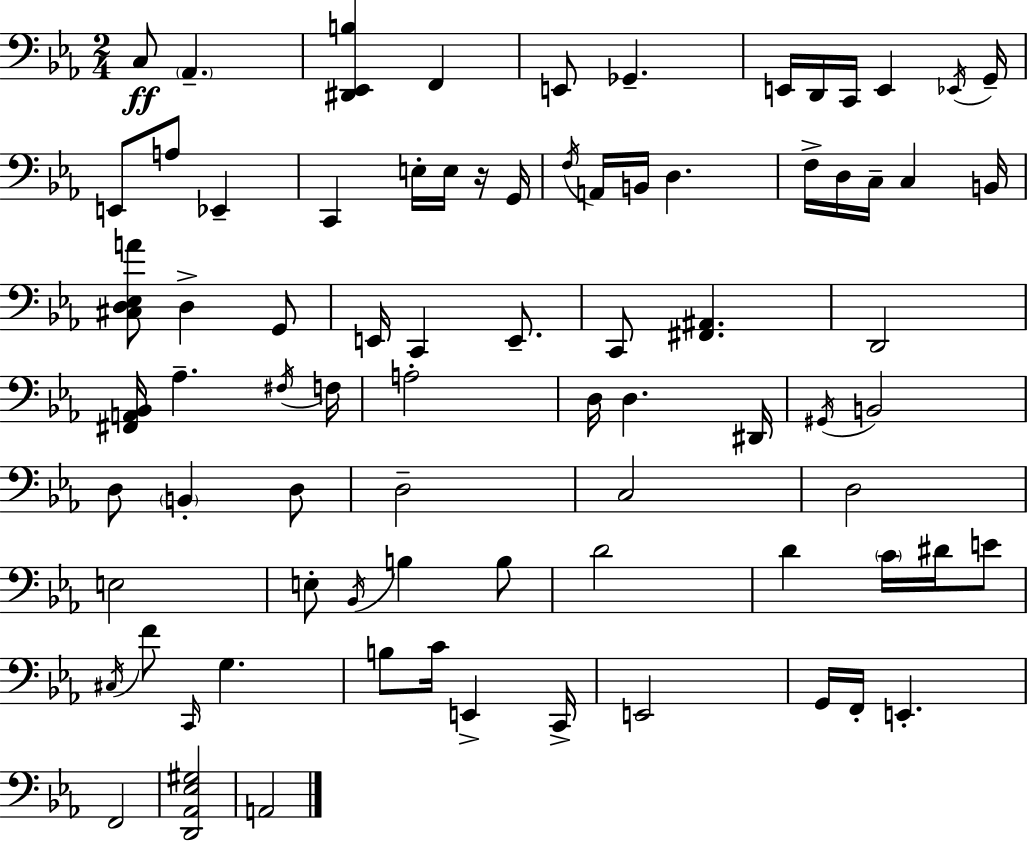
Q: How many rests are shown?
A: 1